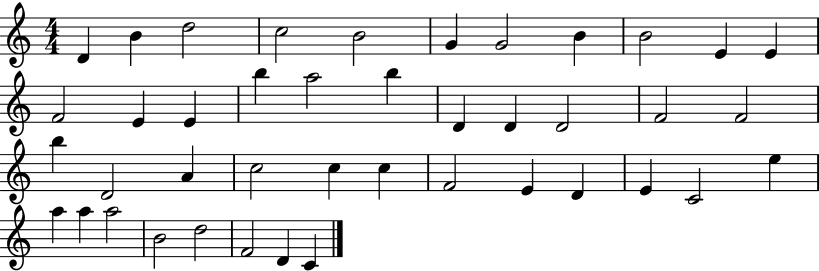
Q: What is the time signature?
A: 4/4